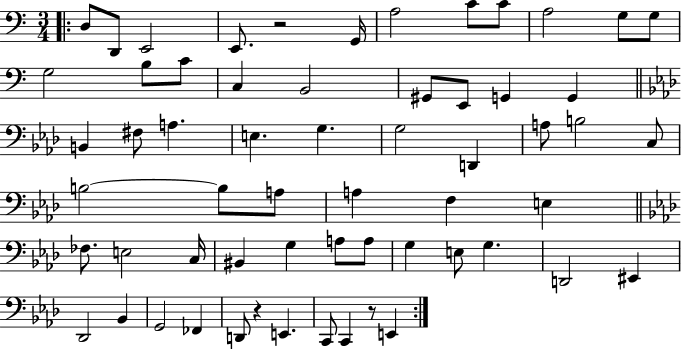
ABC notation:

X:1
T:
M:3/4
L:1/8
K:C clef=bass
|: D, D,, E,,4 | E,,3/2 z4 G,,/2 | A,4 C C | A,4 G, G, |
G,4 B, C | C,2 B,,4 | ^G,, E,, =G,,2 =G,,2 ||
K:Ab clef=bass
=B,,2 ^F, =A,3 | =E,3 G,3 | G,4 =D,,2 | =A, =B,4 C, |
=B,4- =B, =A, | =A,2 F,2 =E,2 ||
K:Ab clef=bass
_F,3/2 =E,4 C,/2 | ^B,,2 G,2 =A, =A, | G,2 =E, G,3 | =D,,4 ^E,,2 |
D,,4 B,,2 | G,,4 _F,,2 | =D,, z2 =E,,3 | C,, C,,2 z =E,,2 :|